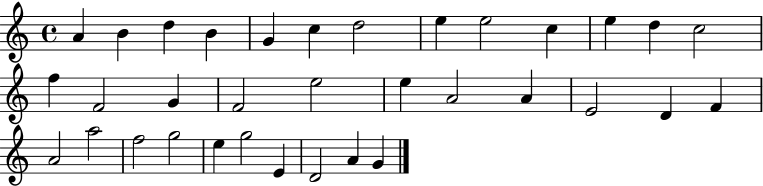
X:1
T:
M:C
L:1/8
K:C
A2 B2 d2 B2 | G2 c2 d4 | e2 e4 c2 | e2 d2 c4 |
f2 F4 G2 | F4 e4 | e2 A4 A2 | E4 D2 F2 |
A4 a4 | f4 g4 | e2 g4 E2 | D4 A2 G2 |]